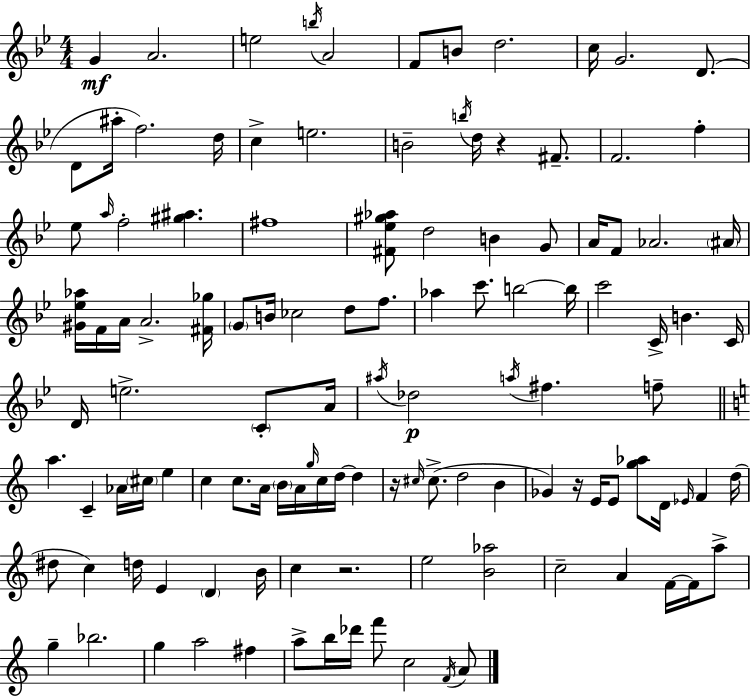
X:1
T:
M:4/4
L:1/8
K:Bb
!mf!G2 A6 | =e4 {/=b/2} A4 | F =B d6 | c/2 G6 (D3/2 |
D .^a/2 f6) d/2 | !accent!c2 =e6 | !tenuto!=B4 {/=b/2} d/2 z2 !tenuto!^F3/2 | F6 .f2 |
e {a/2} .f4 [^g^a]3 | ^f8 | [^Fe^g_a] d4 =B2 =G | A/2 F _A6 ^A/2 |
[^Ge_a]/2 F/2 =A/2 !accent!=A6 [^F_g]/2 | G =B/2 _c4 d f3/2 | _a2 c'3/2 =b4- =b/2 | c'4 !accent!C/2 =B3 C/2 |
D/2 !accent!=e6 .C A/2 | {/^a/2} !p!_d4 {/=a/2} ^f3 !tenuto!=f ||
K:C
a3 !tenuto!C2 _A/2 ^c/2 e2 | c2 c3/2 A/2 B/2 A/2 {g/2} c/2 d/2- d2 | z/2 {^c/2} (!accent!^c3/2 d4 B2 | _G2) z/2 E/2 E [=g_a] D/2 {_E/2} F2 (d/2 |
^d c2) =d/2 E2 =D2 B/2 | c2 z6 | e4 [B_a]4 | !tenuto!c4 A2 F/2- F/2 !accent!a |
!tenuto!g2 _b6 | g2 a4 ^f2 | !accent!a b/2 _d'/2 f' c4 {/F/2} A |]